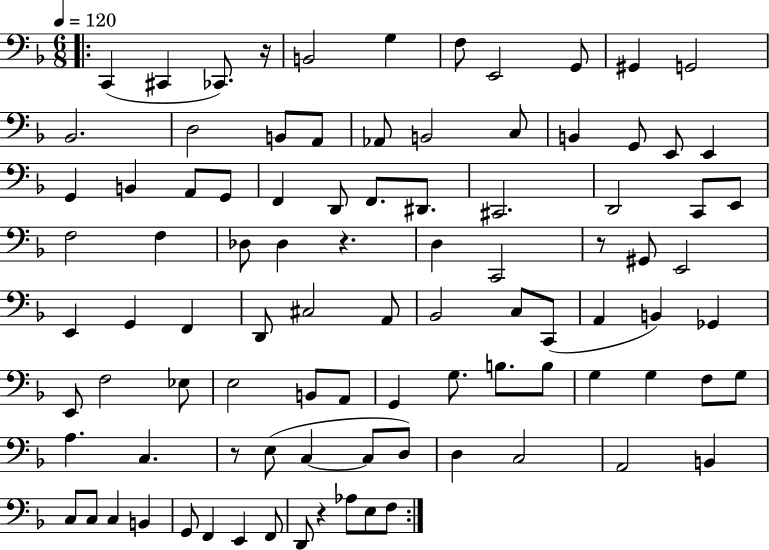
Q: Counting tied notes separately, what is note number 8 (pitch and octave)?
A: G2